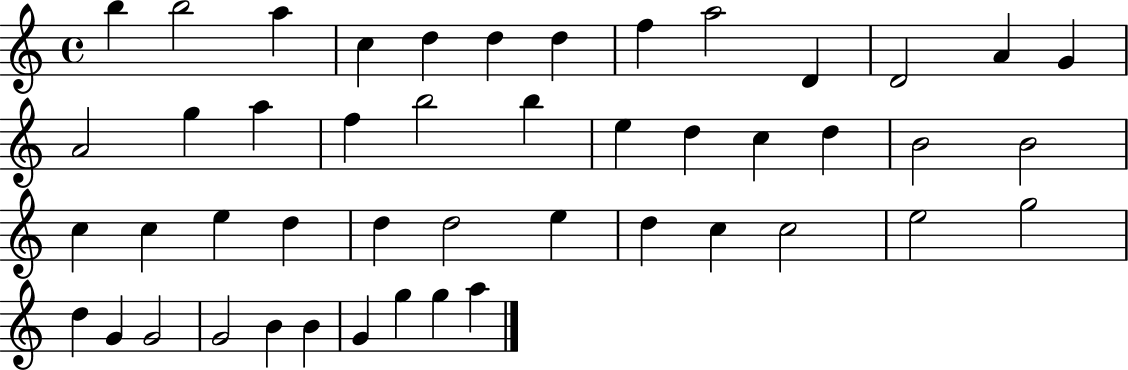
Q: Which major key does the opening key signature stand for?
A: C major